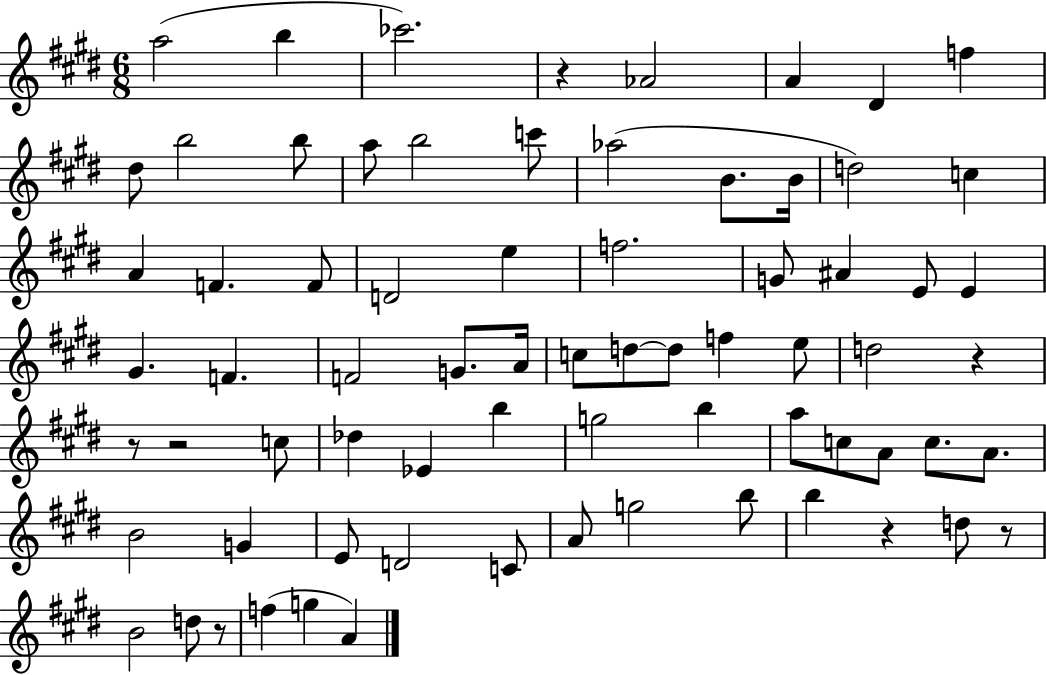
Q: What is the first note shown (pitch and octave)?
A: A5